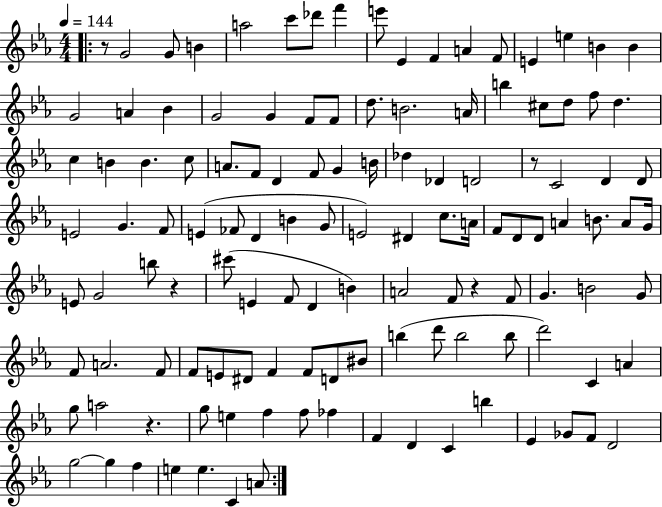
X:1
T:
M:4/4
L:1/8
Q:1/4=144
K:Eb
|: z G4 G =B2 | =a4 c' _d' f'2 | =e' _E2 F2 =A2 F | =E2 =e2 =B2 =B2 |
G4 =A2 B2 | G4 G2 F F | d3/2 =B6 =A/2 | =b2 ^c d f d3 |
c2 =B2 =B3 c | =A3/2 F D2 F G2 =B/2 | _d2 _D2 =D4 | z C4 D2 D |
=E4 G3 F | (=E2 _F D2 =B2 G | =E4) ^D2 c3/2 =A/2 | F D D =A2 =B3/2 =A G/2 |
=E G4 =b z2 | (^c' =E2 F D2 =B2) | =A4 F z2 F | G3 =B4 G |
F =A6 F | F =E ^D F2 F =D ^B | (=b2 d' =b4 =b | d'4) C2 =A2 |
g =a4 z3 | g =e2 f2 f _f2 | F2 D2 C2 =b2 | E2 _G F D4 |
g4- g2 f2 | =e2 =e3 C2 =A :|